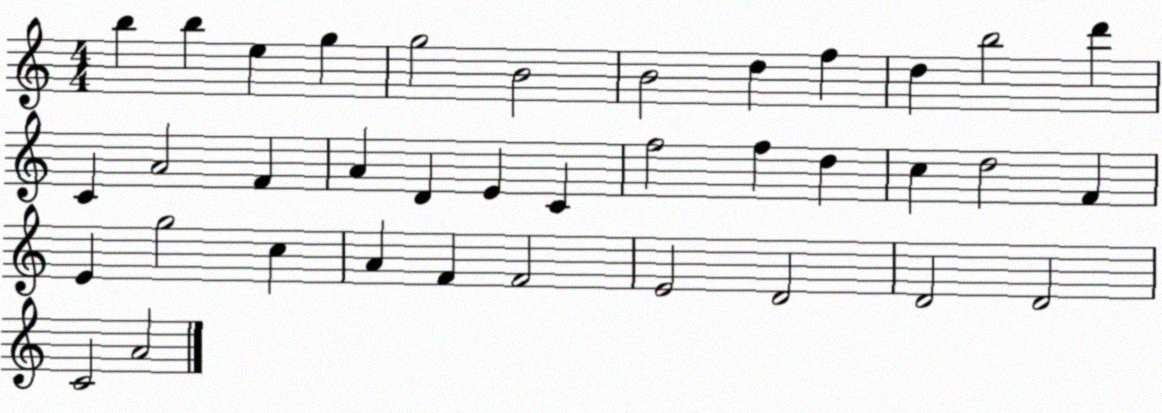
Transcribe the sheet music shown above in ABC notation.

X:1
T:
M:4/4
L:1/8
K:C
b2 b2 e2 g2 | g4 B4 | B4 d2 f2 | d2 b4 d'2 |
C2 A4 F2 | A2 D2 E2 C2 | f4 f2 d2 | c2 d4 F2 |
E2 g4 c2 | A2 F2 F4 | E4 D4 | D4 D4 |
C4 A4 |]